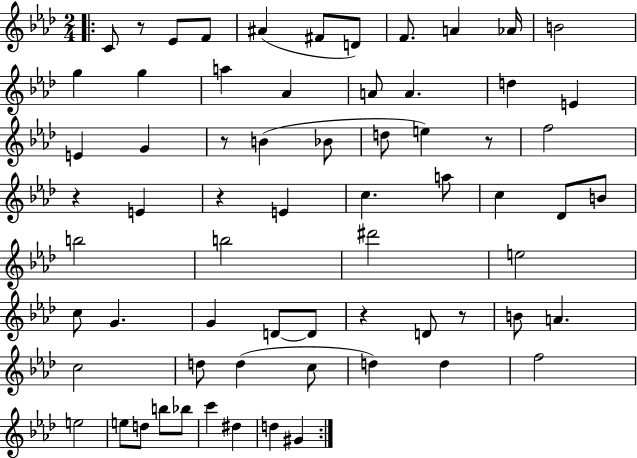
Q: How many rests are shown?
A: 7